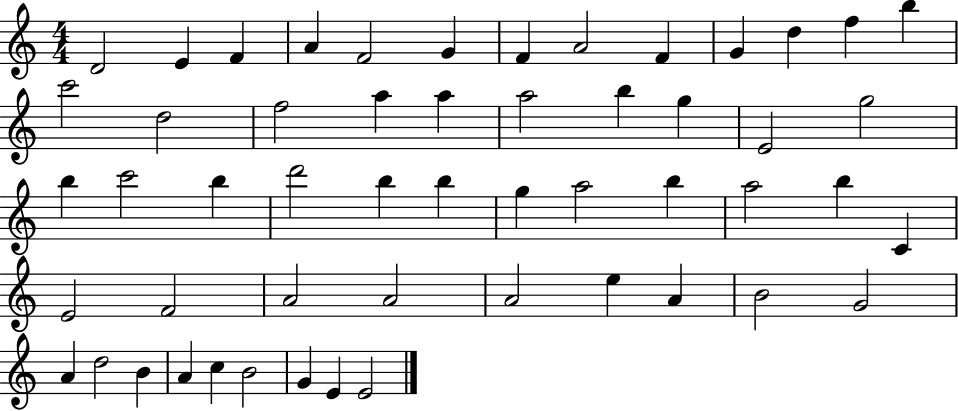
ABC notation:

X:1
T:
M:4/4
L:1/8
K:C
D4 E2 F2 | A2 F4 G2 | F2 A4 F2 | G2 d2 f2 b2 |
c'4 d4 | f4 a2 a2 | a4 b2 g2 | E4 g4 |
b2 c'4 b2 | d'4 b2 b2 | g2 a4 b2 | a4 b2 C2 |
E4 F4 | A4 A4 | A4 e2 A2 | B4 G4 |
A2 d4 B2 | A2 c2 B4 | G2 E2 E4 |]